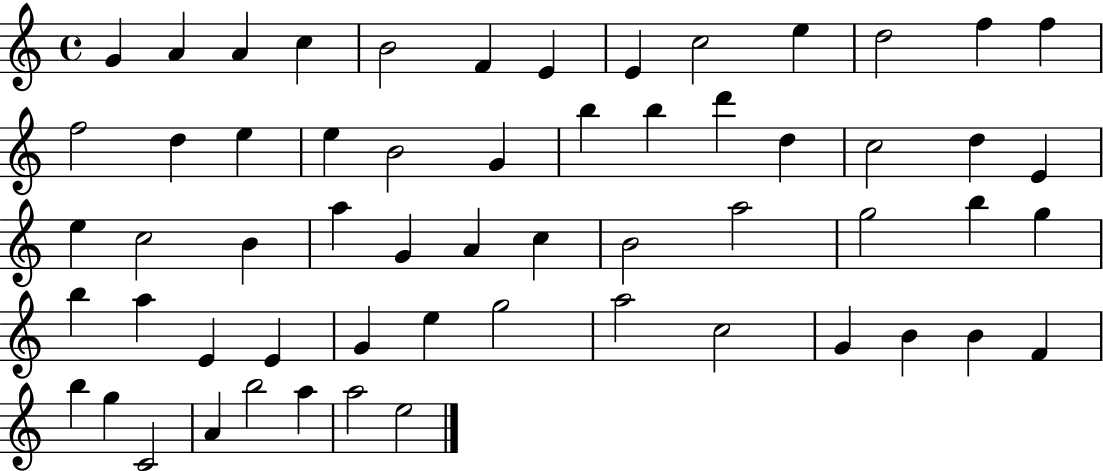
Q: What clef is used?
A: treble